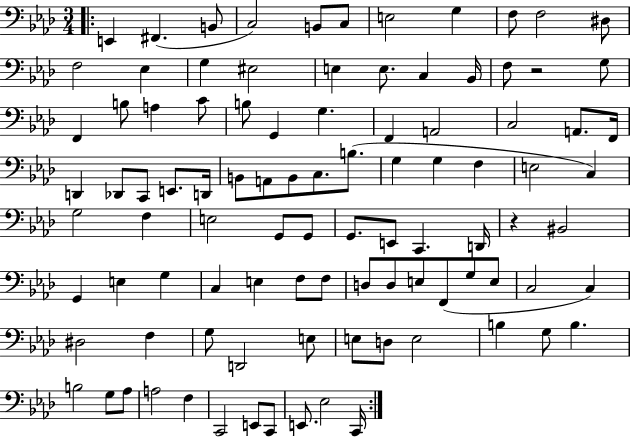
X:1
T:
M:3/4
L:1/8
K:Ab clef=bass
|: =E,,2 (^F,,3 =B,, | C,4) =B,, C, | =E,4 G,2 | F, F,4 ^D, |
F,4 E,2 | G,2 ^E,4 | =E,2 =E,3/2 C,2 B,,/2 | F, z4 G, |
F,,2 =B, =A,2 C | =B, G,,2 G,3 | F,,2 =A,,4 | C,4 =A,,3/2 F,,/2 |
=D,,2 _D,, C,, =E,,3/2 =D,,/2 | =B,, =A,, =B,, C,3/2 (=B,3/2 | G,2 G,2 F,2 | =E,4 C,2) |
G,4 F,2 | =E,4 G,, G,, | G,,3/2 =E,, C,,3 =D,,/2 | z2 ^B,,4 |
G,,2 =E,2 G,2 | C,2 =E,2 F, F, | =D, =D, =E, (F,, G, =E, | C,4 C,2) |
^D,4 F,2 | G, =D,,4 =E, | =E, =D, =E,4 | =B,2 G, =B,3 |
=B,4 G, A, | =A,4 F,2 | C,,4 =E,, C,, | =E,,3/2 _E,4 C,,/2 :|